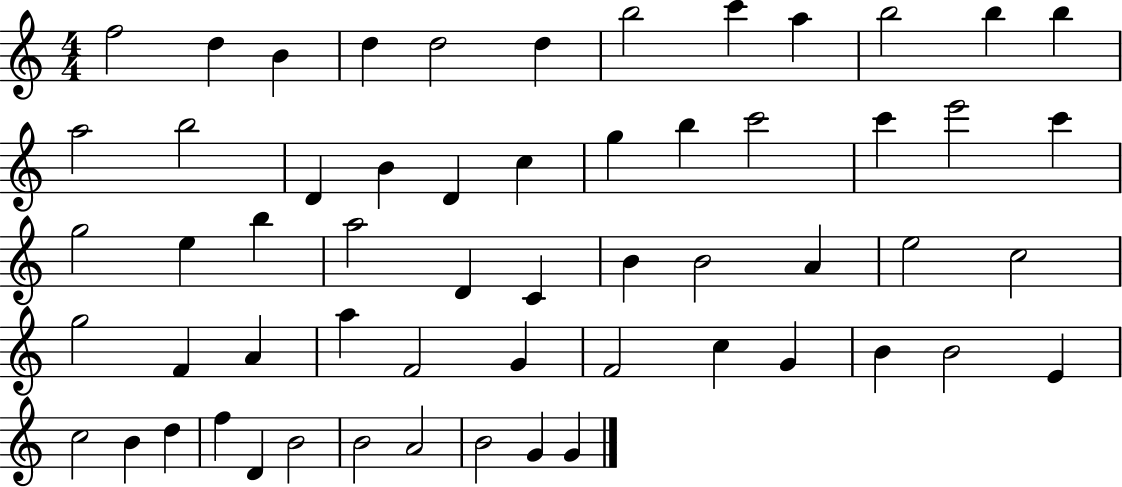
X:1
T:
M:4/4
L:1/8
K:C
f4 d2 B2 | d2 d4 d2 | b4 c'2 a2 | b4 b2 b2 |
a4 b4 | D2 B2 D2 c2 | g2 b2 c'4 | c'2 e'4 c'2 |
g4 e2 b2 | a4 D2 C2 | B2 B4 A2 | e4 c4 |
g4 F2 A2 | a2 F4 G2 | F4 c2 G2 | B2 B4 E2 |
c4 B2 d2 | f2 D2 B4 | B4 A4 | B4 G2 G2 |]